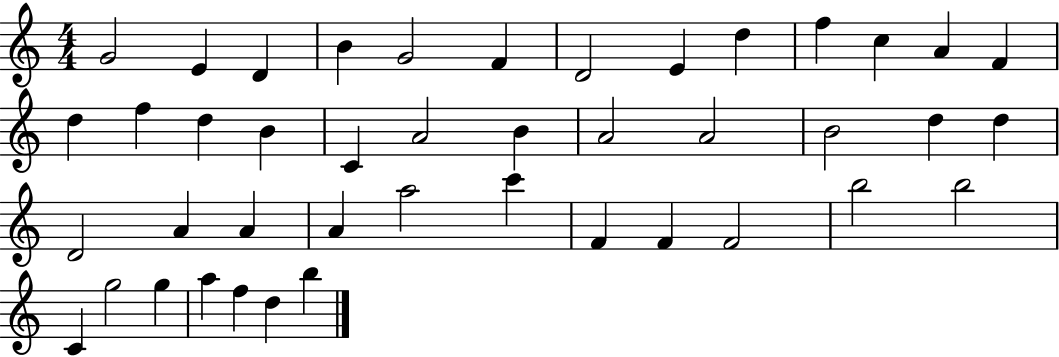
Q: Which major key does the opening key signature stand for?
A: C major